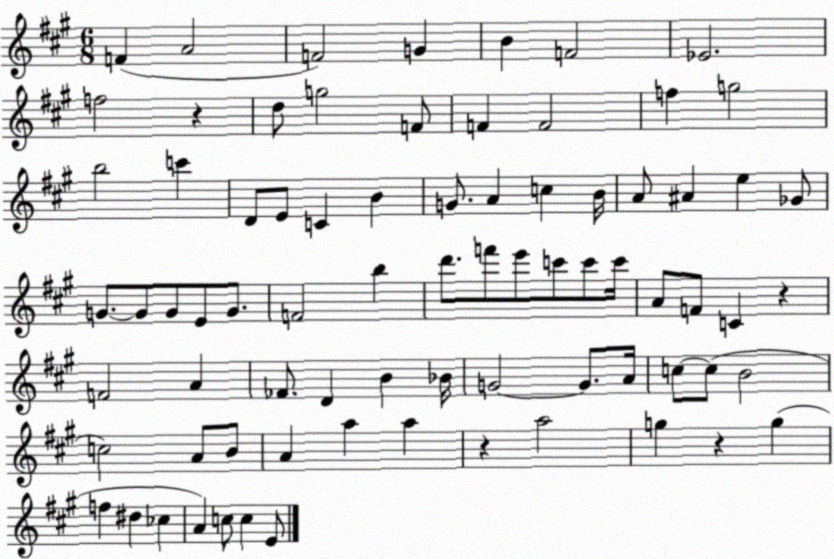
X:1
T:
M:6/8
L:1/8
K:A
(=F2 A4 | =F4) =G2 | B2 =F4 | _E6 |
=f4 z2 | d =g4 =F | =F2 =F4 | =f2 =g4 |
b4 =c'2 | D E =C2 B2 | =G3/2 A2 =c2 B/2 | A ^A2 e2 _G |
=G3/2- =G =G E =G3/2 | =F4 b2 | d'3/2 =f' e' =c' =c' =c'/2 | A =F =C2 z2 |
=F4 A2 | _F3/2 D2 B2 _B/2 | =G4- =G3/2 A/2 | =c- (=c B4 |
=c4) A B | A2 a2 a2 | z2 a4 | =g2 z2 (=g2 |
=f2 ^d2 _c2 | A2) =c =c2 E |]